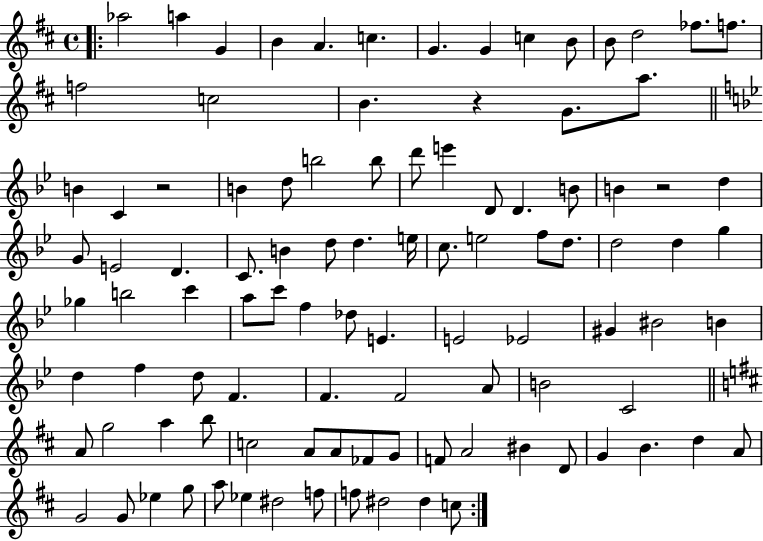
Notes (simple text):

Ab5/h A5/q G4/q B4/q A4/q. C5/q. G4/q. G4/q C5/q B4/e B4/e D5/h Fb5/e. F5/e. F5/h C5/h B4/q. R/q G4/e. A5/e. B4/q C4/q R/h B4/q D5/e B5/h B5/e D6/e E6/q D4/e D4/q. B4/e B4/q R/h D5/q G4/e E4/h D4/q. C4/e. B4/q D5/e D5/q. E5/s C5/e. E5/h F5/e D5/e. D5/h D5/q G5/q Gb5/q B5/h C6/q A5/e C6/e F5/q Db5/e E4/q. E4/h Eb4/h G#4/q B#4/h B4/q D5/q F5/q D5/e F4/q. F4/q. F4/h A4/e B4/h C4/h A4/e G5/h A5/q B5/e C5/h A4/e A4/e Fb4/e G4/e F4/e A4/h B#4/q D4/e G4/q B4/q. D5/q A4/e G4/h G4/e Eb5/q G5/e A5/e Eb5/q D#5/h F5/e F5/e D#5/h D#5/q C5/e